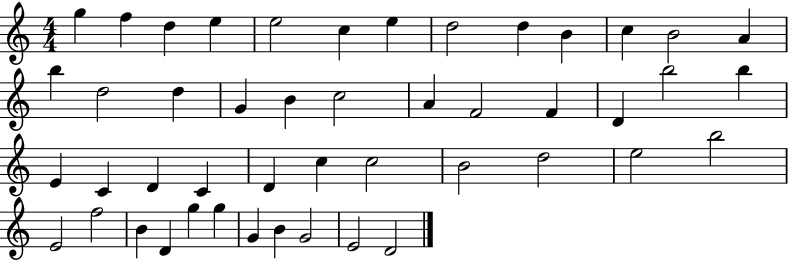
X:1
T:
M:4/4
L:1/8
K:C
g2 f2 d2 e2 | e4 c2 e2 | d4 d2 B2 | c2 B4 A2 |
b2 d4 d2 | G2 B2 c4 | A2 F4 F2 | D2 b4 b2 |
E2 C2 D2 C2 | D2 c2 c4 | B4 d4 | e4 b4 |
E4 f4 | B2 D2 g2 g2 | G2 B2 G4 | E4 D4 |]